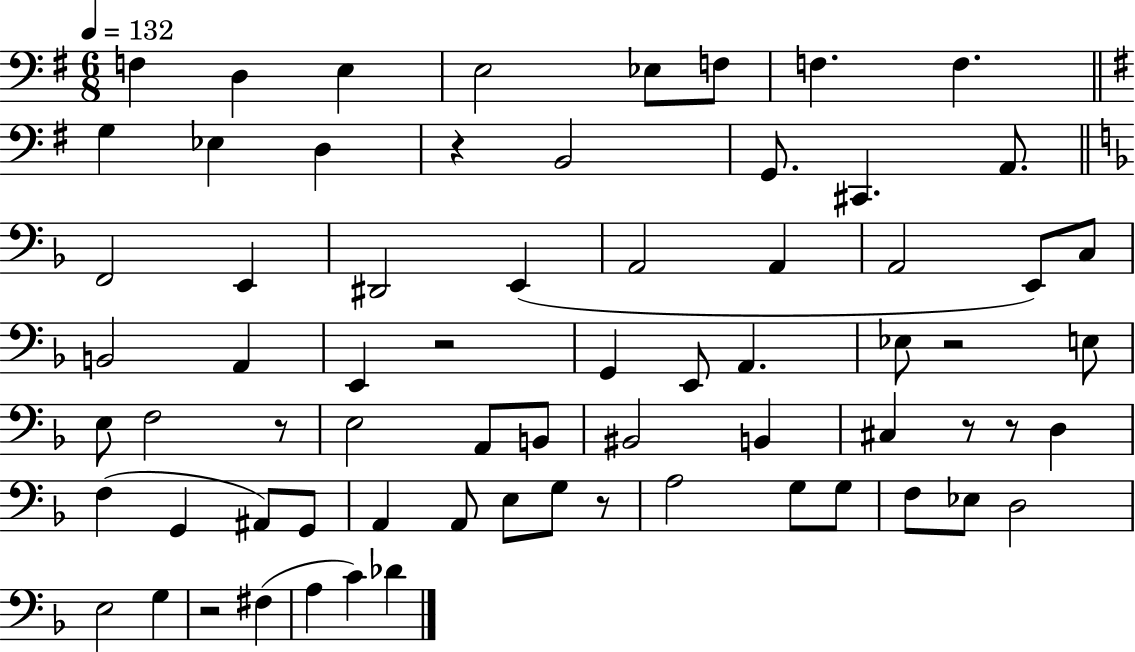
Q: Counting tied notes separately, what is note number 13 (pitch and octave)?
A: G2